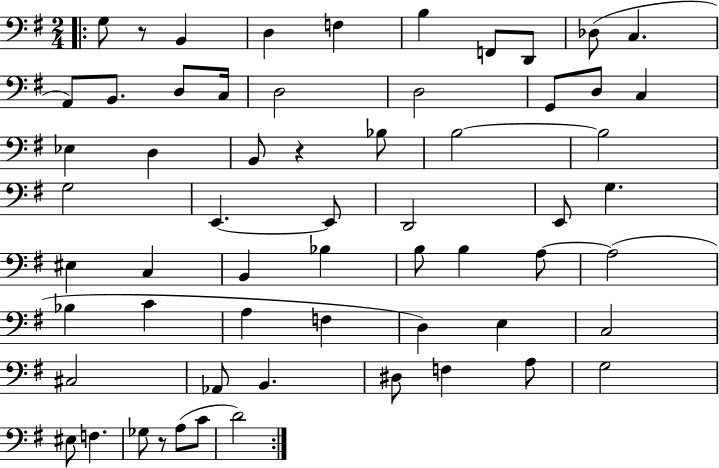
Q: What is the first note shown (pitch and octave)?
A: G3